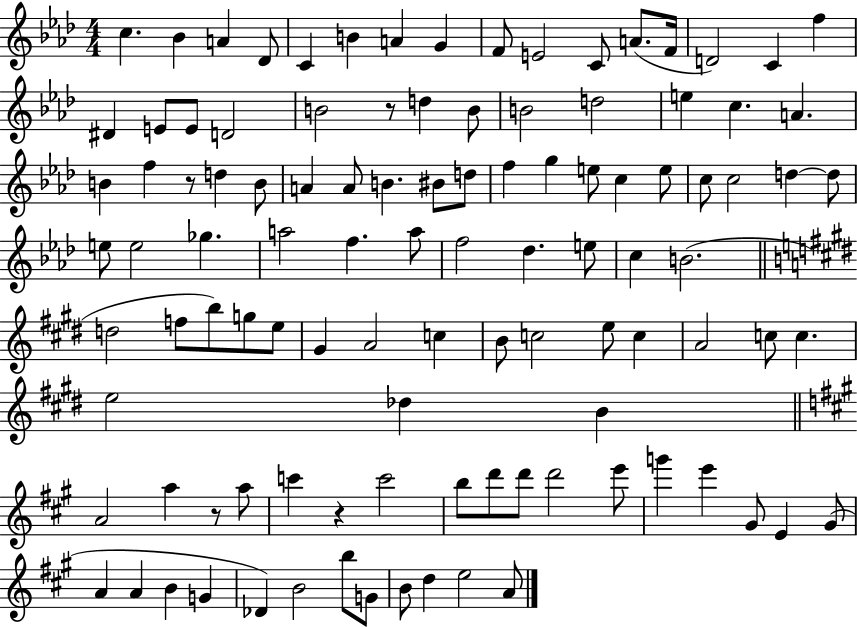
C5/q. Bb4/q A4/q Db4/e C4/q B4/q A4/q G4/q F4/e E4/h C4/e A4/e. F4/s D4/h C4/q F5/q D#4/q E4/e E4/e D4/h B4/h R/e D5/q B4/e B4/h D5/h E5/q C5/q. A4/q. B4/q F5/q R/e D5/q B4/e A4/q A4/e B4/q. B#4/e D5/e F5/q G5/q E5/e C5/q E5/e C5/e C5/h D5/q D5/e E5/e E5/h Gb5/q. A5/h F5/q. A5/e F5/h Db5/q. E5/e C5/q B4/h. D5/h F5/e B5/e G5/e E5/e G#4/q A4/h C5/q B4/e C5/h E5/e C5/q A4/h C5/e C5/q. E5/h Db5/q B4/q A4/h A5/q R/e A5/e C6/q R/q C6/h B5/e D6/e D6/e D6/h E6/e G6/q E6/q G#4/e E4/q G#4/e A4/q A4/q B4/q G4/q Db4/q B4/h B5/e G4/e B4/e D5/q E5/h A4/e